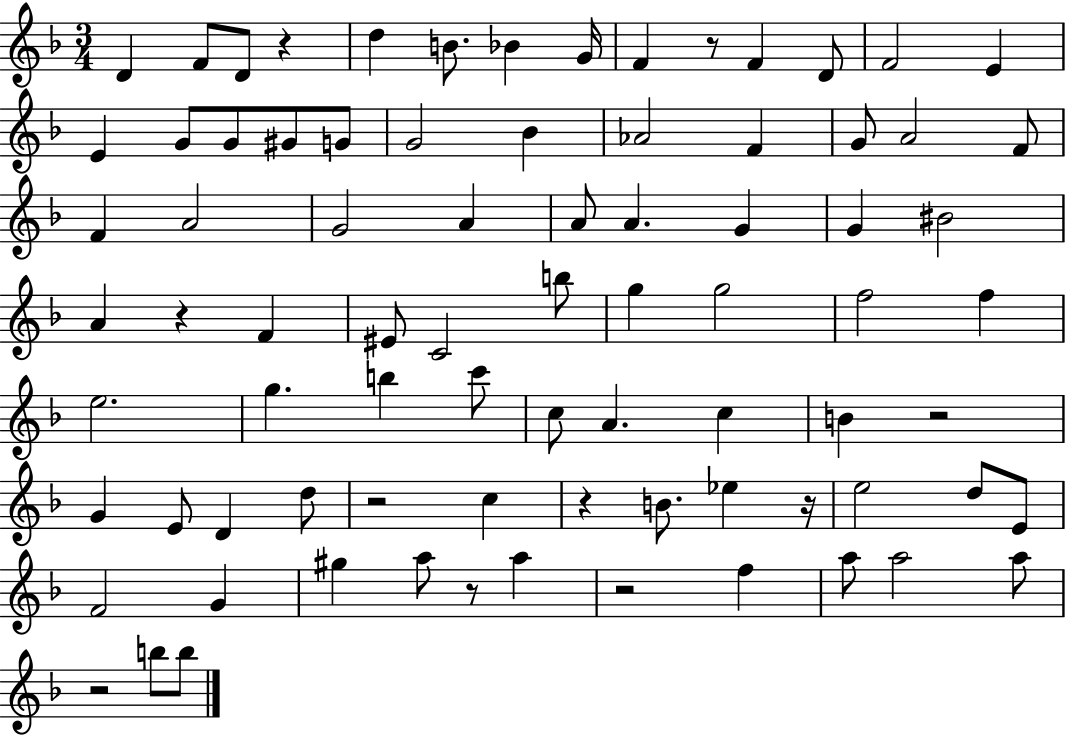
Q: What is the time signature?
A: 3/4